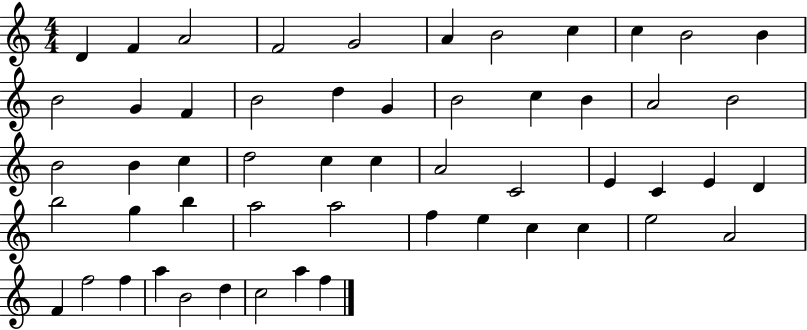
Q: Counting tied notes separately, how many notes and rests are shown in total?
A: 54